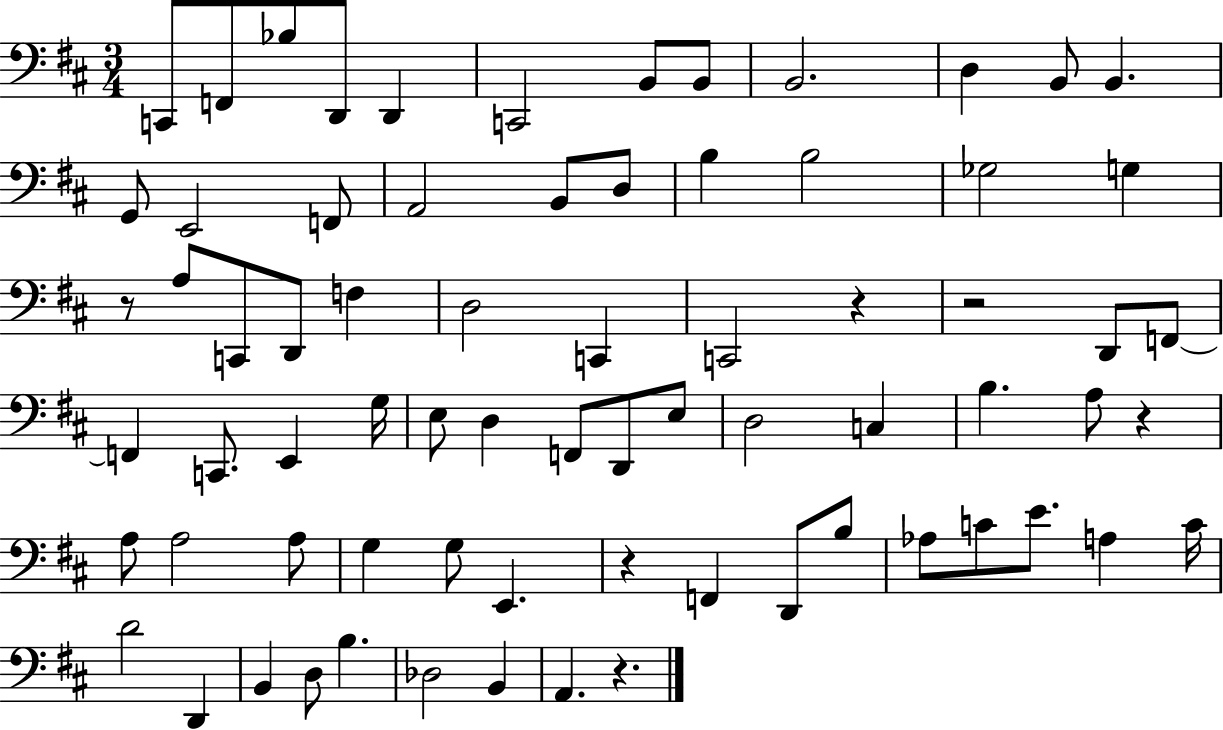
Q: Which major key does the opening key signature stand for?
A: D major